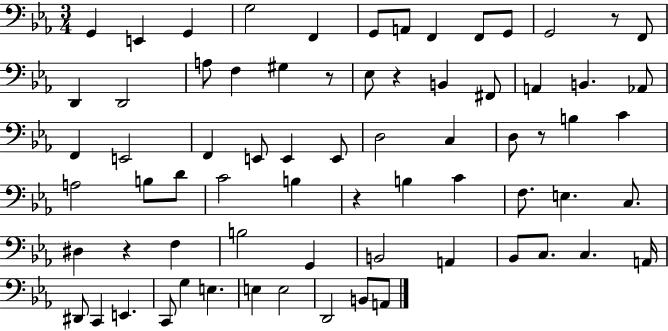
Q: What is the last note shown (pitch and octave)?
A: A2